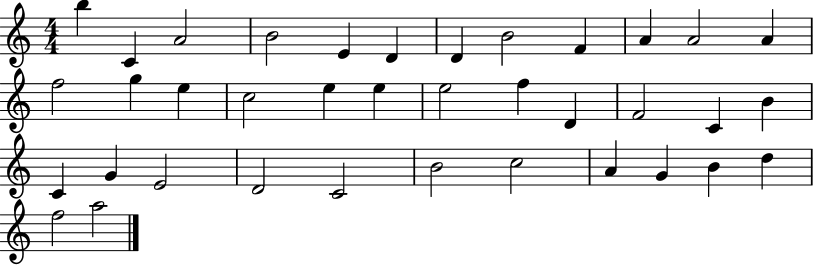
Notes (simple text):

B5/q C4/q A4/h B4/h E4/q D4/q D4/q B4/h F4/q A4/q A4/h A4/q F5/h G5/q E5/q C5/h E5/q E5/q E5/h F5/q D4/q F4/h C4/q B4/q C4/q G4/q E4/h D4/h C4/h B4/h C5/h A4/q G4/q B4/q D5/q F5/h A5/h